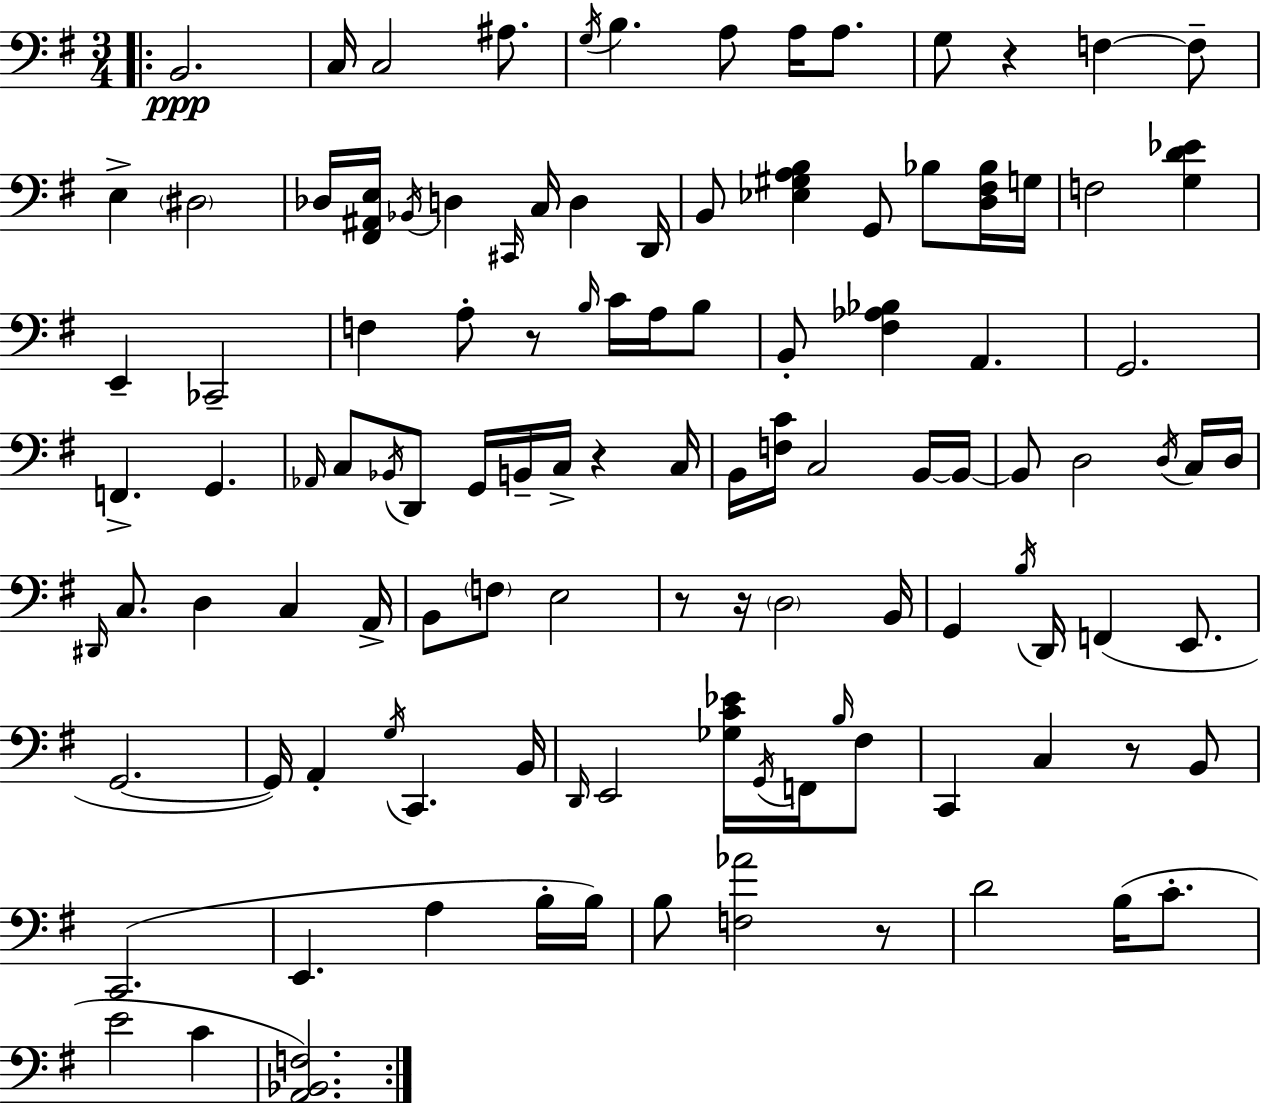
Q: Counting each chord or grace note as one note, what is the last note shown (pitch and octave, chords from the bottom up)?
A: [A2,Bb2,F3]